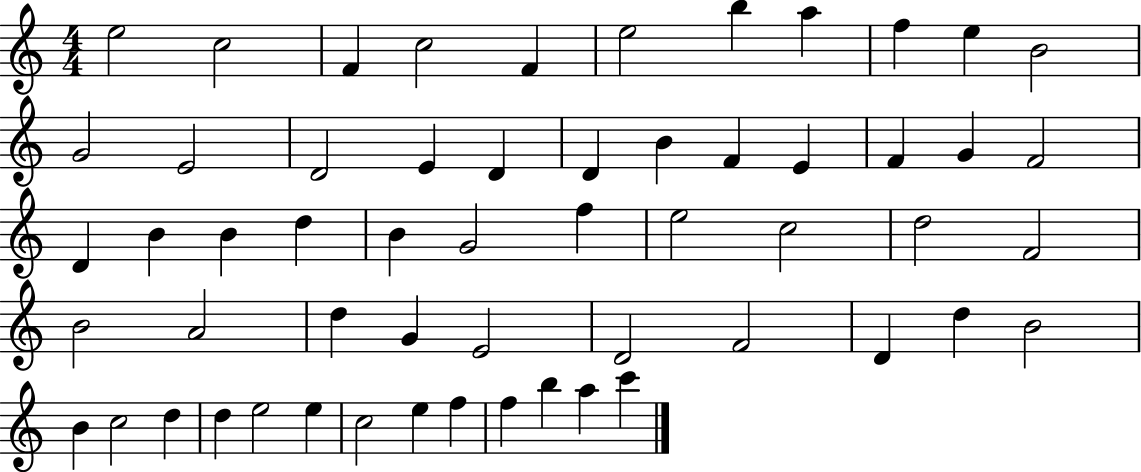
E5/h C5/h F4/q C5/h F4/q E5/h B5/q A5/q F5/q E5/q B4/h G4/h E4/h D4/h E4/q D4/q D4/q B4/q F4/q E4/q F4/q G4/q F4/h D4/q B4/q B4/q D5/q B4/q G4/h F5/q E5/h C5/h D5/h F4/h B4/h A4/h D5/q G4/q E4/h D4/h F4/h D4/q D5/q B4/h B4/q C5/h D5/q D5/q E5/h E5/q C5/h E5/q F5/q F5/q B5/q A5/q C6/q